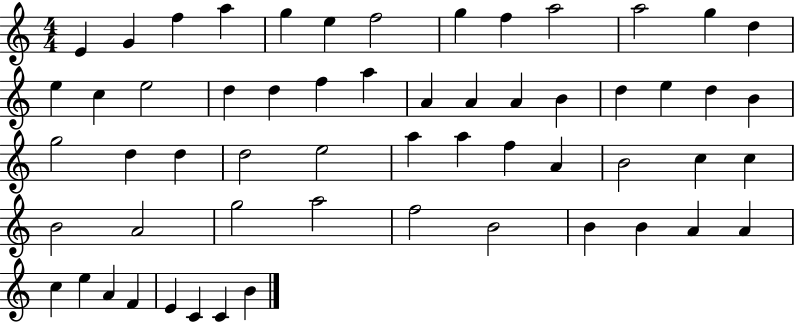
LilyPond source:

{
  \clef treble
  \numericTimeSignature
  \time 4/4
  \key c \major
  e'4 g'4 f''4 a''4 | g''4 e''4 f''2 | g''4 f''4 a''2 | a''2 g''4 d''4 | \break e''4 c''4 e''2 | d''4 d''4 f''4 a''4 | a'4 a'4 a'4 b'4 | d''4 e''4 d''4 b'4 | \break g''2 d''4 d''4 | d''2 e''2 | a''4 a''4 f''4 a'4 | b'2 c''4 c''4 | \break b'2 a'2 | g''2 a''2 | f''2 b'2 | b'4 b'4 a'4 a'4 | \break c''4 e''4 a'4 f'4 | e'4 c'4 c'4 b'4 | \bar "|."
}